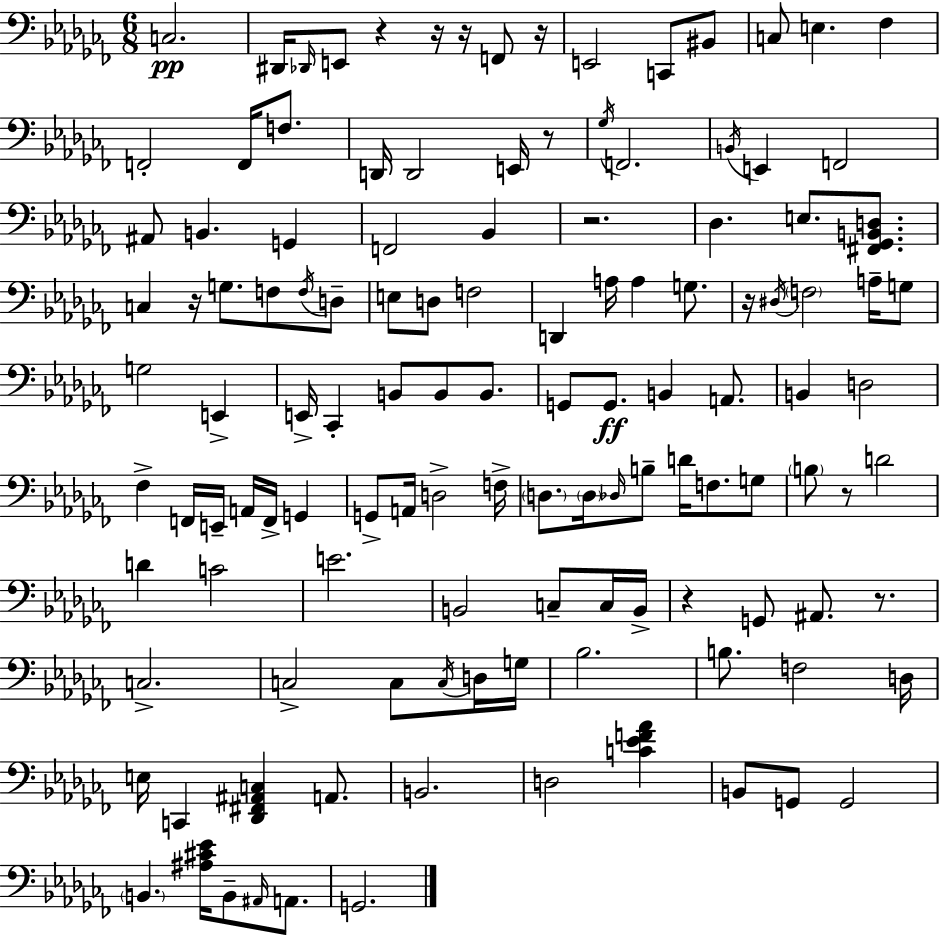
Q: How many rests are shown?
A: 11